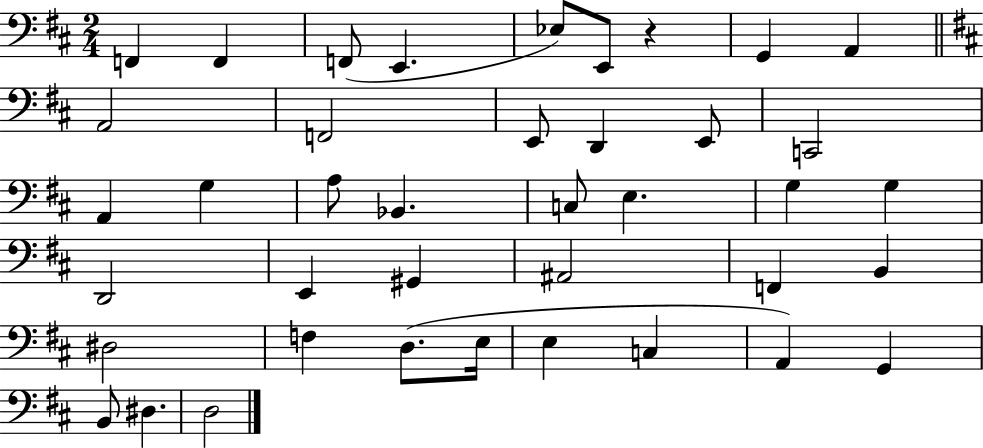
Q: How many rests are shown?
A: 1